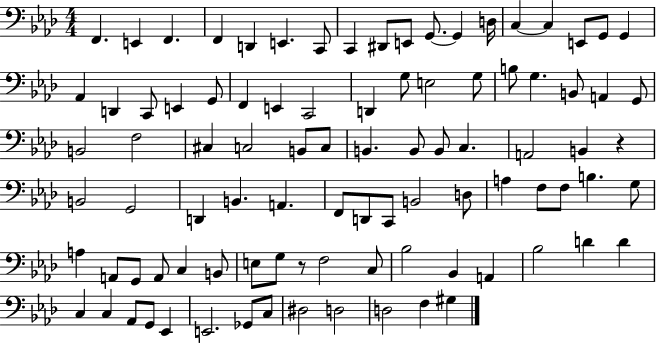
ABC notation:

X:1
T:
M:4/4
L:1/8
K:Ab clef=bass
F,,3 =E,,2 F,,3 | F,,2 =D,,2 =E,,3 C,, | C,,2 ^D,, =E,, G,,3/2- G,,2 =D,/2 | C,2- C,2 =E,, G,, G,,2 |
A,,2 =D,,2 C,, =E,,2 G,, | F,,2 =E,,2 C,,4 | =D,,2 G, =E,4 G, | =B, G,3 =B,, =A,,2 G,, |
=B,,4 F,4 | ^C,2 =C,4 =B,, =C, | =B,,3 =B,, =B,, C,3 | =A,,4 =B,,2 z2 |
=B,,4 G,,4 | =D,,2 =B,,3 =A,,3 | F,, =D,, C,, =B,,4 =D, | =A,2 F, F, =B,3 G, |
=A,2 =A,, G,, =A,, C,2 =B,, | =E, G, z F,4 C, | B,4 B,,2 =A,,2 | B,4 =D2 =D2 |
C,2 C,2 A,, G,, E,,2 | =E,,6 _G,, C, | ^D,4 =D,4 | =D,4 F,2 ^G,2 |]